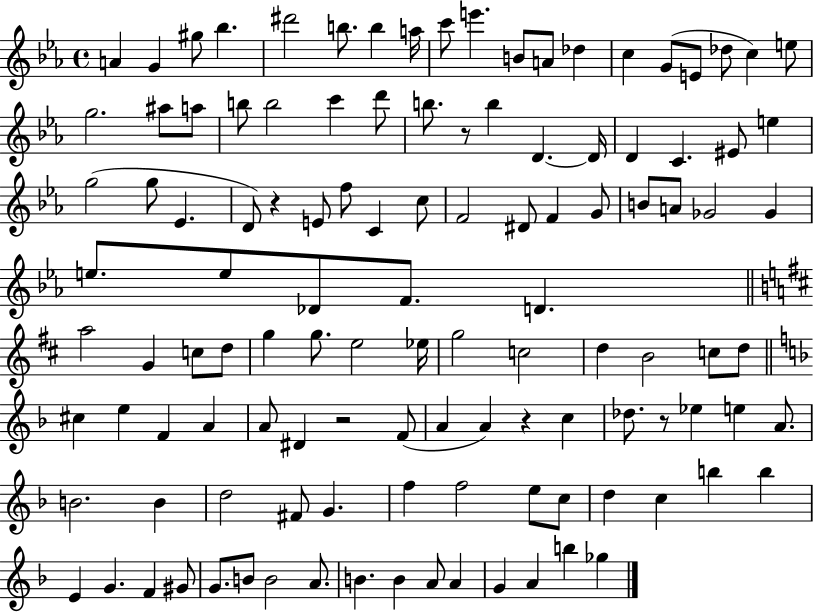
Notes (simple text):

A4/q G4/q G#5/e Bb5/q. D#6/h B5/e. B5/q A5/s C6/e E6/q. B4/e A4/e Db5/q C5/q G4/e E4/e Db5/e C5/q E5/e G5/h. A#5/e A5/e B5/e B5/h C6/q D6/e B5/e. R/e B5/q D4/q. D4/s D4/q C4/q. E#4/e E5/q G5/h G5/e Eb4/q. D4/e R/q E4/e F5/e C4/q C5/e F4/h D#4/e F4/q G4/e B4/e A4/e Gb4/h Gb4/q E5/e. E5/e Db4/e F4/e. D4/q. A5/h G4/q C5/e D5/e G5/q G5/e. E5/h Eb5/s G5/h C5/h D5/q B4/h C5/e D5/e C#5/q E5/q F4/q A4/q A4/e D#4/q R/h F4/e A4/q A4/q R/q C5/q Db5/e. R/e Eb5/q E5/q A4/e. B4/h. B4/q D5/h F#4/e G4/q. F5/q F5/h E5/e C5/e D5/q C5/q B5/q B5/q E4/q G4/q. F4/q G#4/e G4/e. B4/e B4/h A4/e. B4/q. B4/q A4/e A4/q G4/q A4/q B5/q Gb5/q